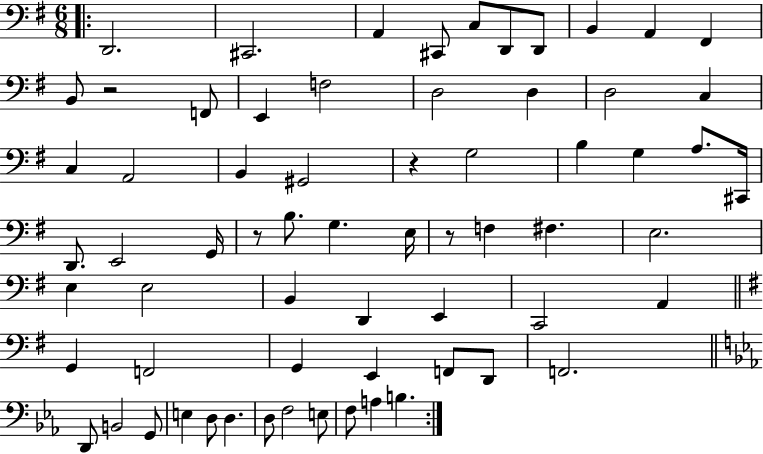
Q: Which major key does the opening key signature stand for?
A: G major